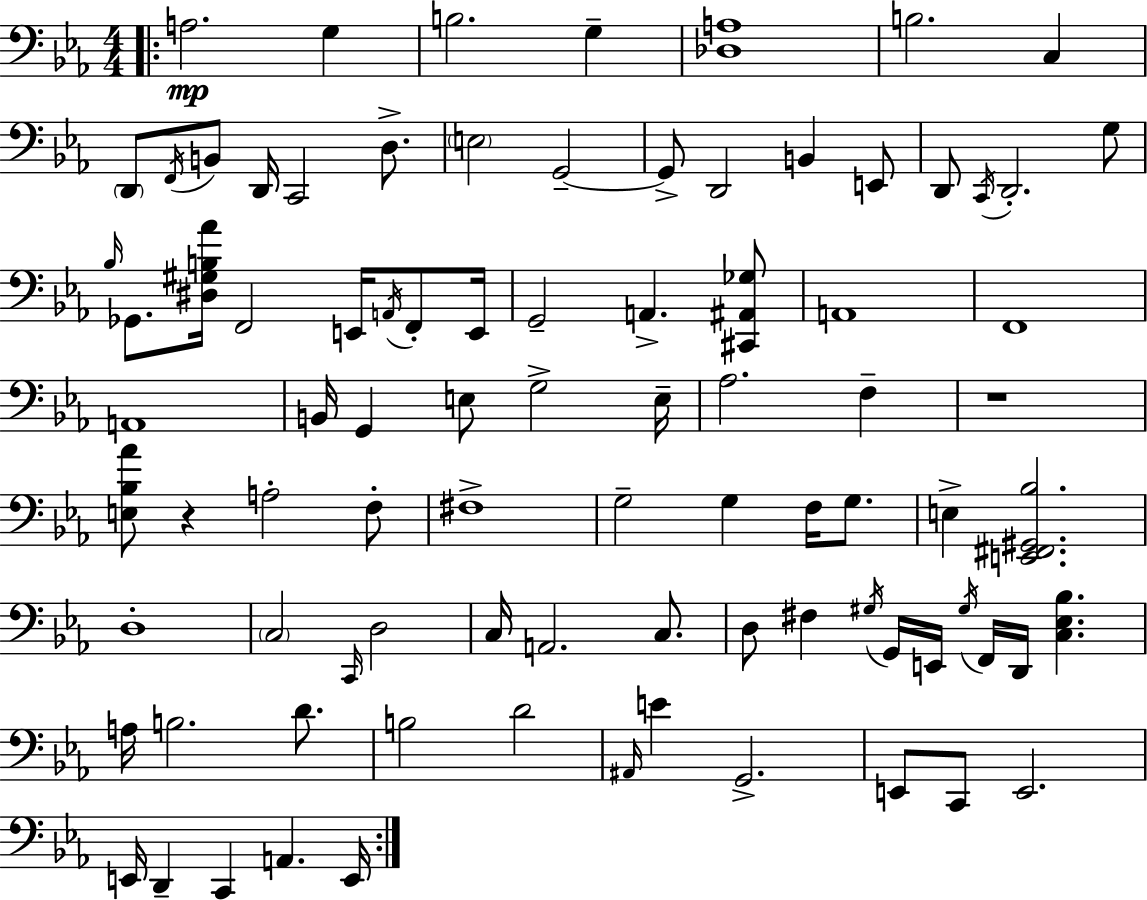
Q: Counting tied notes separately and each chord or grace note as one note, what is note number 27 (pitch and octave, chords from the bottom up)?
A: F2